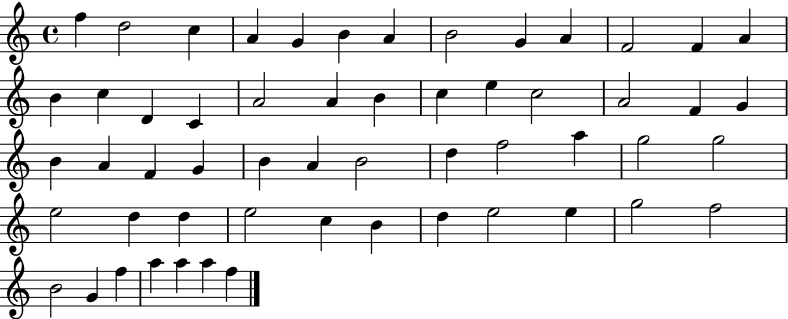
X:1
T:
M:C
L:1/8
K:C
f2 d4 c2 | A2 G2 B2 A2 | B4 G2 A2 | F4 F2 A2 |
B2 c2 D2 C2 | A4 A2 B2 | c2 e2 c4 | A4 F2 G2 |
B2 A2 F2 G2 | B2 A2 B4 | d2 f4 a2 | g4 g4 |
e4 d2 d2 | e4 c2 B2 | d2 e4 e2 | g4 f4 |
B4 G2 f2 | a2 a2 a2 f2 |]